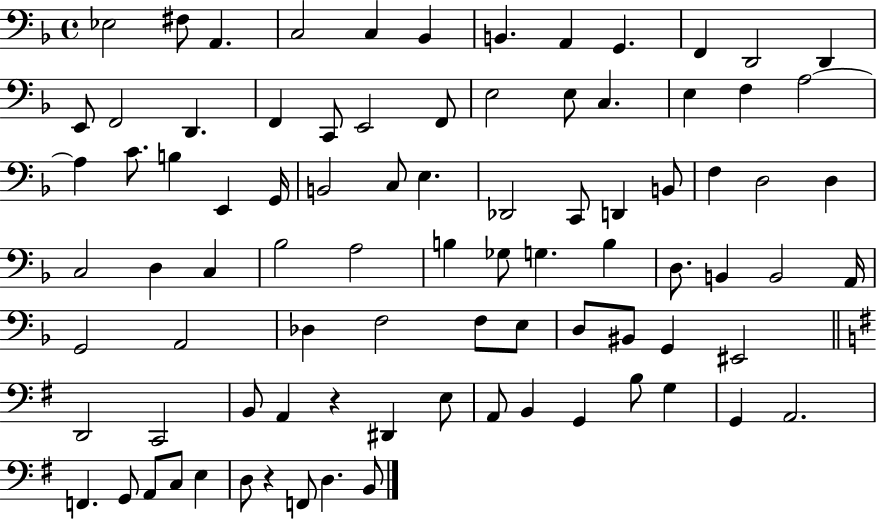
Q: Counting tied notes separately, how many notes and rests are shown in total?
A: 87